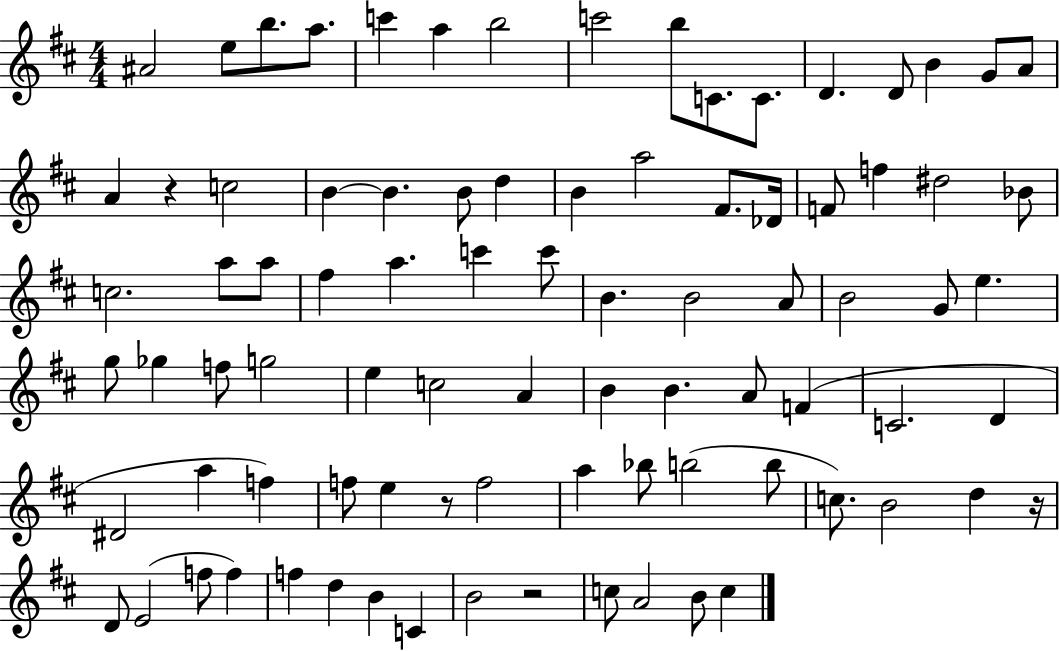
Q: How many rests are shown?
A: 4